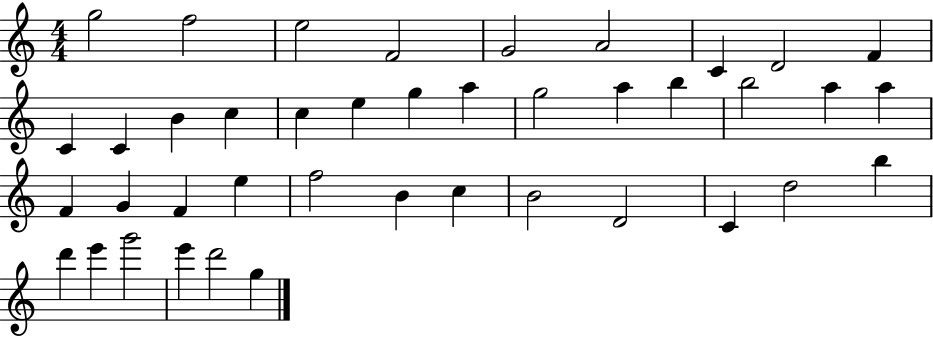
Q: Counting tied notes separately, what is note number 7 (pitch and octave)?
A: C4